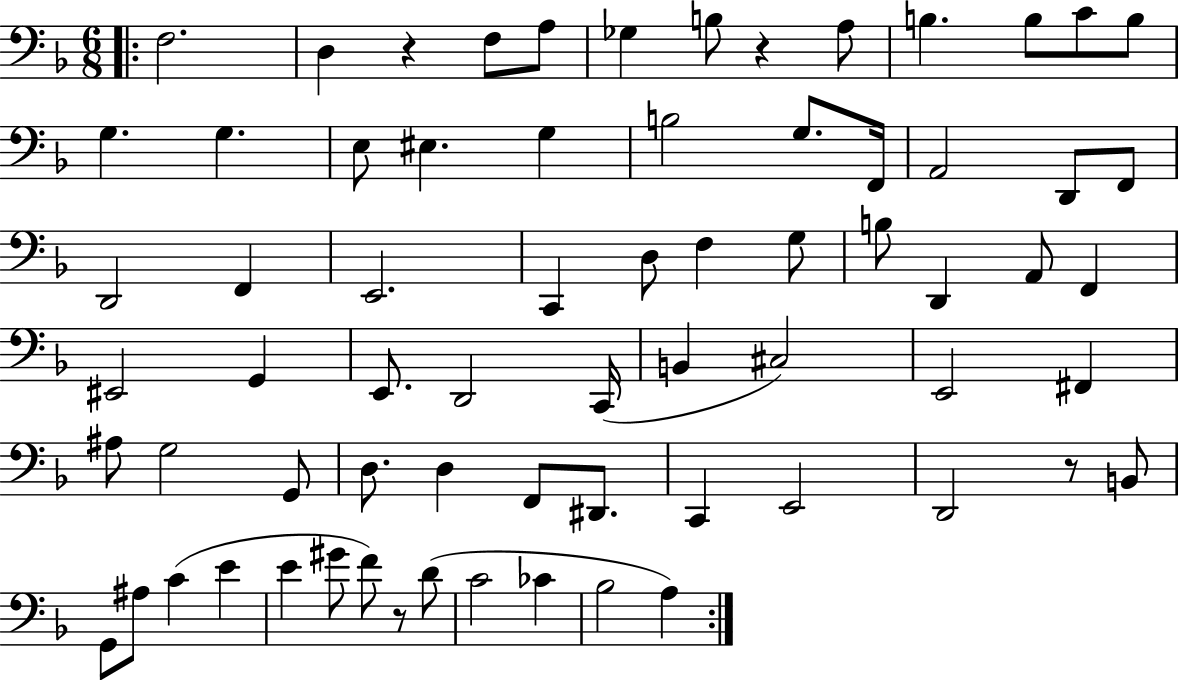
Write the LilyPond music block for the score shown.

{
  \clef bass
  \numericTimeSignature
  \time 6/8
  \key f \major
  \repeat volta 2 { \bar ".|:" f2. | d4 r4 f8 a8 | ges4 b8 r4 a8 | b4. b8 c'8 b8 | \break g4. g4. | e8 eis4. g4 | b2 g8. f,16 | a,2 d,8 f,8 | \break d,2 f,4 | e,2. | c,4 d8 f4 g8 | b8 d,4 a,8 f,4 | \break eis,2 g,4 | e,8. d,2 c,16( | b,4 cis2) | e,2 fis,4 | \break ais8 g2 g,8 | d8. d4 f,8 dis,8. | c,4 e,2 | d,2 r8 b,8 | \break g,8 ais8 c'4( e'4 | e'4 gis'8 f'8) r8 d'8( | c'2 ces'4 | bes2 a4) | \break }
}